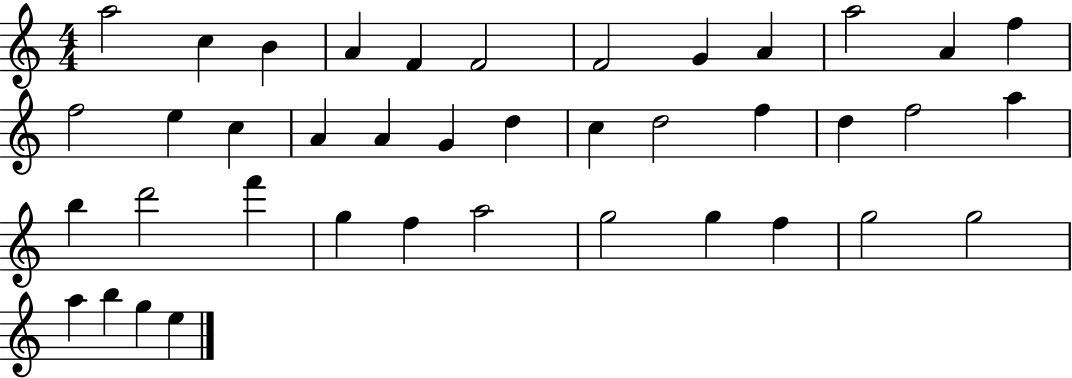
{
  \clef treble
  \numericTimeSignature
  \time 4/4
  \key c \major
  a''2 c''4 b'4 | a'4 f'4 f'2 | f'2 g'4 a'4 | a''2 a'4 f''4 | \break f''2 e''4 c''4 | a'4 a'4 g'4 d''4 | c''4 d''2 f''4 | d''4 f''2 a''4 | \break b''4 d'''2 f'''4 | g''4 f''4 a''2 | g''2 g''4 f''4 | g''2 g''2 | \break a''4 b''4 g''4 e''4 | \bar "|."
}